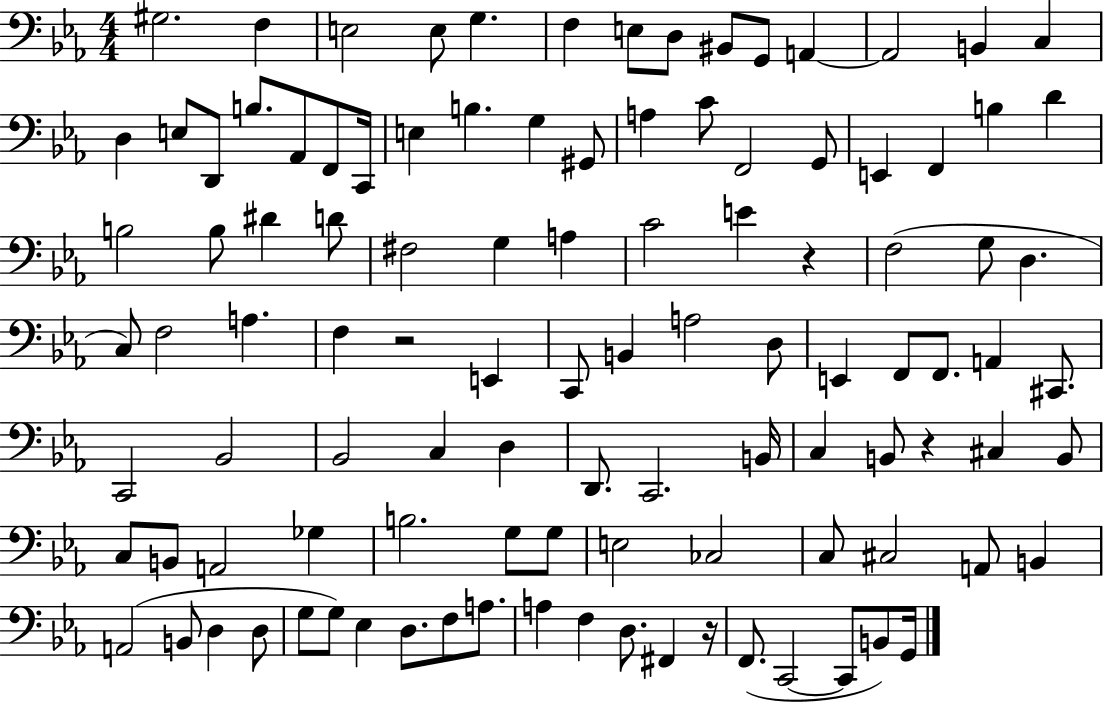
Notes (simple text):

G#3/h. F3/q E3/h E3/e G3/q. F3/q E3/e D3/e B#2/e G2/e A2/q A2/h B2/q C3/q D3/q E3/e D2/e B3/e. Ab2/e F2/e C2/s E3/q B3/q. G3/q G#2/e A3/q C4/e F2/h G2/e E2/q F2/q B3/q D4/q B3/h B3/e D#4/q D4/e F#3/h G3/q A3/q C4/h E4/q R/q F3/h G3/e D3/q. C3/e F3/h A3/q. F3/q R/h E2/q C2/e B2/q A3/h D3/e E2/q F2/e F2/e. A2/q C#2/e. C2/h Bb2/h Bb2/h C3/q D3/q D2/e. C2/h. B2/s C3/q B2/e R/q C#3/q B2/e C3/e B2/e A2/h Gb3/q B3/h. G3/e G3/e E3/h Cb3/h C3/e C#3/h A2/e B2/q A2/h B2/e D3/q D3/e G3/e G3/e Eb3/q D3/e. F3/e A3/e. A3/q F3/q D3/e. F#2/q R/s F2/e. C2/h C2/e B2/e G2/s